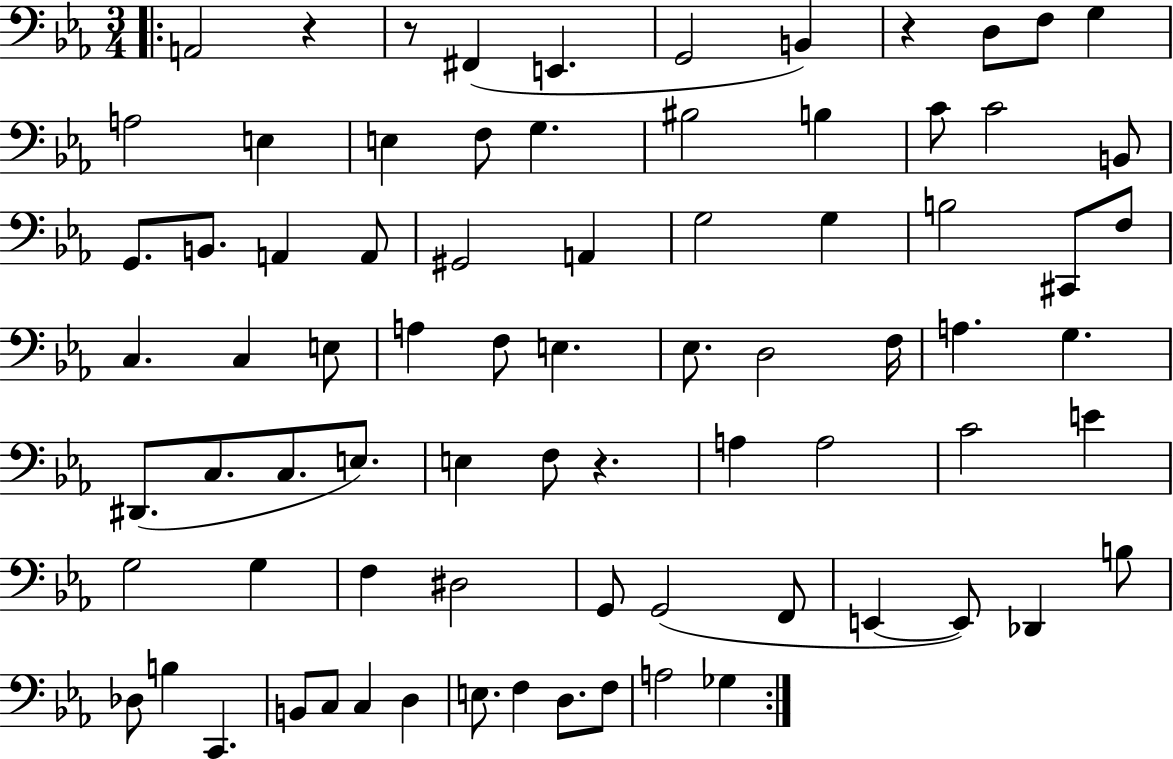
A2/h R/q R/e F#2/q E2/q. G2/h B2/q R/q D3/e F3/e G3/q A3/h E3/q E3/q F3/e G3/q. B#3/h B3/q C4/e C4/h B2/e G2/e. B2/e. A2/q A2/e G#2/h A2/q G3/h G3/q B3/h C#2/e F3/e C3/q. C3/q E3/e A3/q F3/e E3/q. Eb3/e. D3/h F3/s A3/q. G3/q. D#2/e. C3/e. C3/e. E3/e. E3/q F3/e R/q. A3/q A3/h C4/h E4/q G3/h G3/q F3/q D#3/h G2/e G2/h F2/e E2/q E2/e Db2/q B3/e Db3/e B3/q C2/q. B2/e C3/e C3/q D3/q E3/e. F3/q D3/e. F3/e A3/h Gb3/q